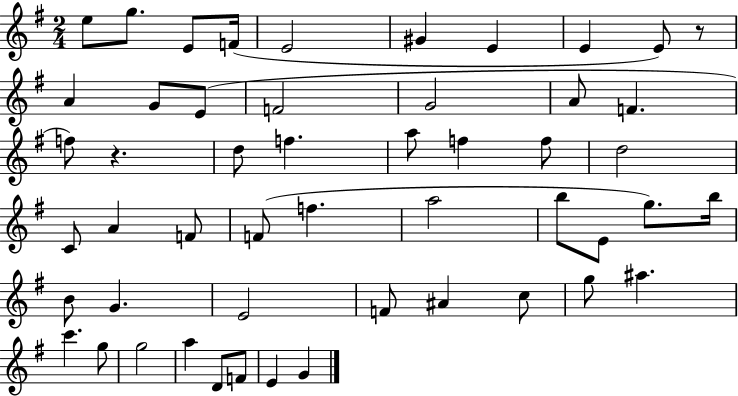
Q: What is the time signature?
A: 2/4